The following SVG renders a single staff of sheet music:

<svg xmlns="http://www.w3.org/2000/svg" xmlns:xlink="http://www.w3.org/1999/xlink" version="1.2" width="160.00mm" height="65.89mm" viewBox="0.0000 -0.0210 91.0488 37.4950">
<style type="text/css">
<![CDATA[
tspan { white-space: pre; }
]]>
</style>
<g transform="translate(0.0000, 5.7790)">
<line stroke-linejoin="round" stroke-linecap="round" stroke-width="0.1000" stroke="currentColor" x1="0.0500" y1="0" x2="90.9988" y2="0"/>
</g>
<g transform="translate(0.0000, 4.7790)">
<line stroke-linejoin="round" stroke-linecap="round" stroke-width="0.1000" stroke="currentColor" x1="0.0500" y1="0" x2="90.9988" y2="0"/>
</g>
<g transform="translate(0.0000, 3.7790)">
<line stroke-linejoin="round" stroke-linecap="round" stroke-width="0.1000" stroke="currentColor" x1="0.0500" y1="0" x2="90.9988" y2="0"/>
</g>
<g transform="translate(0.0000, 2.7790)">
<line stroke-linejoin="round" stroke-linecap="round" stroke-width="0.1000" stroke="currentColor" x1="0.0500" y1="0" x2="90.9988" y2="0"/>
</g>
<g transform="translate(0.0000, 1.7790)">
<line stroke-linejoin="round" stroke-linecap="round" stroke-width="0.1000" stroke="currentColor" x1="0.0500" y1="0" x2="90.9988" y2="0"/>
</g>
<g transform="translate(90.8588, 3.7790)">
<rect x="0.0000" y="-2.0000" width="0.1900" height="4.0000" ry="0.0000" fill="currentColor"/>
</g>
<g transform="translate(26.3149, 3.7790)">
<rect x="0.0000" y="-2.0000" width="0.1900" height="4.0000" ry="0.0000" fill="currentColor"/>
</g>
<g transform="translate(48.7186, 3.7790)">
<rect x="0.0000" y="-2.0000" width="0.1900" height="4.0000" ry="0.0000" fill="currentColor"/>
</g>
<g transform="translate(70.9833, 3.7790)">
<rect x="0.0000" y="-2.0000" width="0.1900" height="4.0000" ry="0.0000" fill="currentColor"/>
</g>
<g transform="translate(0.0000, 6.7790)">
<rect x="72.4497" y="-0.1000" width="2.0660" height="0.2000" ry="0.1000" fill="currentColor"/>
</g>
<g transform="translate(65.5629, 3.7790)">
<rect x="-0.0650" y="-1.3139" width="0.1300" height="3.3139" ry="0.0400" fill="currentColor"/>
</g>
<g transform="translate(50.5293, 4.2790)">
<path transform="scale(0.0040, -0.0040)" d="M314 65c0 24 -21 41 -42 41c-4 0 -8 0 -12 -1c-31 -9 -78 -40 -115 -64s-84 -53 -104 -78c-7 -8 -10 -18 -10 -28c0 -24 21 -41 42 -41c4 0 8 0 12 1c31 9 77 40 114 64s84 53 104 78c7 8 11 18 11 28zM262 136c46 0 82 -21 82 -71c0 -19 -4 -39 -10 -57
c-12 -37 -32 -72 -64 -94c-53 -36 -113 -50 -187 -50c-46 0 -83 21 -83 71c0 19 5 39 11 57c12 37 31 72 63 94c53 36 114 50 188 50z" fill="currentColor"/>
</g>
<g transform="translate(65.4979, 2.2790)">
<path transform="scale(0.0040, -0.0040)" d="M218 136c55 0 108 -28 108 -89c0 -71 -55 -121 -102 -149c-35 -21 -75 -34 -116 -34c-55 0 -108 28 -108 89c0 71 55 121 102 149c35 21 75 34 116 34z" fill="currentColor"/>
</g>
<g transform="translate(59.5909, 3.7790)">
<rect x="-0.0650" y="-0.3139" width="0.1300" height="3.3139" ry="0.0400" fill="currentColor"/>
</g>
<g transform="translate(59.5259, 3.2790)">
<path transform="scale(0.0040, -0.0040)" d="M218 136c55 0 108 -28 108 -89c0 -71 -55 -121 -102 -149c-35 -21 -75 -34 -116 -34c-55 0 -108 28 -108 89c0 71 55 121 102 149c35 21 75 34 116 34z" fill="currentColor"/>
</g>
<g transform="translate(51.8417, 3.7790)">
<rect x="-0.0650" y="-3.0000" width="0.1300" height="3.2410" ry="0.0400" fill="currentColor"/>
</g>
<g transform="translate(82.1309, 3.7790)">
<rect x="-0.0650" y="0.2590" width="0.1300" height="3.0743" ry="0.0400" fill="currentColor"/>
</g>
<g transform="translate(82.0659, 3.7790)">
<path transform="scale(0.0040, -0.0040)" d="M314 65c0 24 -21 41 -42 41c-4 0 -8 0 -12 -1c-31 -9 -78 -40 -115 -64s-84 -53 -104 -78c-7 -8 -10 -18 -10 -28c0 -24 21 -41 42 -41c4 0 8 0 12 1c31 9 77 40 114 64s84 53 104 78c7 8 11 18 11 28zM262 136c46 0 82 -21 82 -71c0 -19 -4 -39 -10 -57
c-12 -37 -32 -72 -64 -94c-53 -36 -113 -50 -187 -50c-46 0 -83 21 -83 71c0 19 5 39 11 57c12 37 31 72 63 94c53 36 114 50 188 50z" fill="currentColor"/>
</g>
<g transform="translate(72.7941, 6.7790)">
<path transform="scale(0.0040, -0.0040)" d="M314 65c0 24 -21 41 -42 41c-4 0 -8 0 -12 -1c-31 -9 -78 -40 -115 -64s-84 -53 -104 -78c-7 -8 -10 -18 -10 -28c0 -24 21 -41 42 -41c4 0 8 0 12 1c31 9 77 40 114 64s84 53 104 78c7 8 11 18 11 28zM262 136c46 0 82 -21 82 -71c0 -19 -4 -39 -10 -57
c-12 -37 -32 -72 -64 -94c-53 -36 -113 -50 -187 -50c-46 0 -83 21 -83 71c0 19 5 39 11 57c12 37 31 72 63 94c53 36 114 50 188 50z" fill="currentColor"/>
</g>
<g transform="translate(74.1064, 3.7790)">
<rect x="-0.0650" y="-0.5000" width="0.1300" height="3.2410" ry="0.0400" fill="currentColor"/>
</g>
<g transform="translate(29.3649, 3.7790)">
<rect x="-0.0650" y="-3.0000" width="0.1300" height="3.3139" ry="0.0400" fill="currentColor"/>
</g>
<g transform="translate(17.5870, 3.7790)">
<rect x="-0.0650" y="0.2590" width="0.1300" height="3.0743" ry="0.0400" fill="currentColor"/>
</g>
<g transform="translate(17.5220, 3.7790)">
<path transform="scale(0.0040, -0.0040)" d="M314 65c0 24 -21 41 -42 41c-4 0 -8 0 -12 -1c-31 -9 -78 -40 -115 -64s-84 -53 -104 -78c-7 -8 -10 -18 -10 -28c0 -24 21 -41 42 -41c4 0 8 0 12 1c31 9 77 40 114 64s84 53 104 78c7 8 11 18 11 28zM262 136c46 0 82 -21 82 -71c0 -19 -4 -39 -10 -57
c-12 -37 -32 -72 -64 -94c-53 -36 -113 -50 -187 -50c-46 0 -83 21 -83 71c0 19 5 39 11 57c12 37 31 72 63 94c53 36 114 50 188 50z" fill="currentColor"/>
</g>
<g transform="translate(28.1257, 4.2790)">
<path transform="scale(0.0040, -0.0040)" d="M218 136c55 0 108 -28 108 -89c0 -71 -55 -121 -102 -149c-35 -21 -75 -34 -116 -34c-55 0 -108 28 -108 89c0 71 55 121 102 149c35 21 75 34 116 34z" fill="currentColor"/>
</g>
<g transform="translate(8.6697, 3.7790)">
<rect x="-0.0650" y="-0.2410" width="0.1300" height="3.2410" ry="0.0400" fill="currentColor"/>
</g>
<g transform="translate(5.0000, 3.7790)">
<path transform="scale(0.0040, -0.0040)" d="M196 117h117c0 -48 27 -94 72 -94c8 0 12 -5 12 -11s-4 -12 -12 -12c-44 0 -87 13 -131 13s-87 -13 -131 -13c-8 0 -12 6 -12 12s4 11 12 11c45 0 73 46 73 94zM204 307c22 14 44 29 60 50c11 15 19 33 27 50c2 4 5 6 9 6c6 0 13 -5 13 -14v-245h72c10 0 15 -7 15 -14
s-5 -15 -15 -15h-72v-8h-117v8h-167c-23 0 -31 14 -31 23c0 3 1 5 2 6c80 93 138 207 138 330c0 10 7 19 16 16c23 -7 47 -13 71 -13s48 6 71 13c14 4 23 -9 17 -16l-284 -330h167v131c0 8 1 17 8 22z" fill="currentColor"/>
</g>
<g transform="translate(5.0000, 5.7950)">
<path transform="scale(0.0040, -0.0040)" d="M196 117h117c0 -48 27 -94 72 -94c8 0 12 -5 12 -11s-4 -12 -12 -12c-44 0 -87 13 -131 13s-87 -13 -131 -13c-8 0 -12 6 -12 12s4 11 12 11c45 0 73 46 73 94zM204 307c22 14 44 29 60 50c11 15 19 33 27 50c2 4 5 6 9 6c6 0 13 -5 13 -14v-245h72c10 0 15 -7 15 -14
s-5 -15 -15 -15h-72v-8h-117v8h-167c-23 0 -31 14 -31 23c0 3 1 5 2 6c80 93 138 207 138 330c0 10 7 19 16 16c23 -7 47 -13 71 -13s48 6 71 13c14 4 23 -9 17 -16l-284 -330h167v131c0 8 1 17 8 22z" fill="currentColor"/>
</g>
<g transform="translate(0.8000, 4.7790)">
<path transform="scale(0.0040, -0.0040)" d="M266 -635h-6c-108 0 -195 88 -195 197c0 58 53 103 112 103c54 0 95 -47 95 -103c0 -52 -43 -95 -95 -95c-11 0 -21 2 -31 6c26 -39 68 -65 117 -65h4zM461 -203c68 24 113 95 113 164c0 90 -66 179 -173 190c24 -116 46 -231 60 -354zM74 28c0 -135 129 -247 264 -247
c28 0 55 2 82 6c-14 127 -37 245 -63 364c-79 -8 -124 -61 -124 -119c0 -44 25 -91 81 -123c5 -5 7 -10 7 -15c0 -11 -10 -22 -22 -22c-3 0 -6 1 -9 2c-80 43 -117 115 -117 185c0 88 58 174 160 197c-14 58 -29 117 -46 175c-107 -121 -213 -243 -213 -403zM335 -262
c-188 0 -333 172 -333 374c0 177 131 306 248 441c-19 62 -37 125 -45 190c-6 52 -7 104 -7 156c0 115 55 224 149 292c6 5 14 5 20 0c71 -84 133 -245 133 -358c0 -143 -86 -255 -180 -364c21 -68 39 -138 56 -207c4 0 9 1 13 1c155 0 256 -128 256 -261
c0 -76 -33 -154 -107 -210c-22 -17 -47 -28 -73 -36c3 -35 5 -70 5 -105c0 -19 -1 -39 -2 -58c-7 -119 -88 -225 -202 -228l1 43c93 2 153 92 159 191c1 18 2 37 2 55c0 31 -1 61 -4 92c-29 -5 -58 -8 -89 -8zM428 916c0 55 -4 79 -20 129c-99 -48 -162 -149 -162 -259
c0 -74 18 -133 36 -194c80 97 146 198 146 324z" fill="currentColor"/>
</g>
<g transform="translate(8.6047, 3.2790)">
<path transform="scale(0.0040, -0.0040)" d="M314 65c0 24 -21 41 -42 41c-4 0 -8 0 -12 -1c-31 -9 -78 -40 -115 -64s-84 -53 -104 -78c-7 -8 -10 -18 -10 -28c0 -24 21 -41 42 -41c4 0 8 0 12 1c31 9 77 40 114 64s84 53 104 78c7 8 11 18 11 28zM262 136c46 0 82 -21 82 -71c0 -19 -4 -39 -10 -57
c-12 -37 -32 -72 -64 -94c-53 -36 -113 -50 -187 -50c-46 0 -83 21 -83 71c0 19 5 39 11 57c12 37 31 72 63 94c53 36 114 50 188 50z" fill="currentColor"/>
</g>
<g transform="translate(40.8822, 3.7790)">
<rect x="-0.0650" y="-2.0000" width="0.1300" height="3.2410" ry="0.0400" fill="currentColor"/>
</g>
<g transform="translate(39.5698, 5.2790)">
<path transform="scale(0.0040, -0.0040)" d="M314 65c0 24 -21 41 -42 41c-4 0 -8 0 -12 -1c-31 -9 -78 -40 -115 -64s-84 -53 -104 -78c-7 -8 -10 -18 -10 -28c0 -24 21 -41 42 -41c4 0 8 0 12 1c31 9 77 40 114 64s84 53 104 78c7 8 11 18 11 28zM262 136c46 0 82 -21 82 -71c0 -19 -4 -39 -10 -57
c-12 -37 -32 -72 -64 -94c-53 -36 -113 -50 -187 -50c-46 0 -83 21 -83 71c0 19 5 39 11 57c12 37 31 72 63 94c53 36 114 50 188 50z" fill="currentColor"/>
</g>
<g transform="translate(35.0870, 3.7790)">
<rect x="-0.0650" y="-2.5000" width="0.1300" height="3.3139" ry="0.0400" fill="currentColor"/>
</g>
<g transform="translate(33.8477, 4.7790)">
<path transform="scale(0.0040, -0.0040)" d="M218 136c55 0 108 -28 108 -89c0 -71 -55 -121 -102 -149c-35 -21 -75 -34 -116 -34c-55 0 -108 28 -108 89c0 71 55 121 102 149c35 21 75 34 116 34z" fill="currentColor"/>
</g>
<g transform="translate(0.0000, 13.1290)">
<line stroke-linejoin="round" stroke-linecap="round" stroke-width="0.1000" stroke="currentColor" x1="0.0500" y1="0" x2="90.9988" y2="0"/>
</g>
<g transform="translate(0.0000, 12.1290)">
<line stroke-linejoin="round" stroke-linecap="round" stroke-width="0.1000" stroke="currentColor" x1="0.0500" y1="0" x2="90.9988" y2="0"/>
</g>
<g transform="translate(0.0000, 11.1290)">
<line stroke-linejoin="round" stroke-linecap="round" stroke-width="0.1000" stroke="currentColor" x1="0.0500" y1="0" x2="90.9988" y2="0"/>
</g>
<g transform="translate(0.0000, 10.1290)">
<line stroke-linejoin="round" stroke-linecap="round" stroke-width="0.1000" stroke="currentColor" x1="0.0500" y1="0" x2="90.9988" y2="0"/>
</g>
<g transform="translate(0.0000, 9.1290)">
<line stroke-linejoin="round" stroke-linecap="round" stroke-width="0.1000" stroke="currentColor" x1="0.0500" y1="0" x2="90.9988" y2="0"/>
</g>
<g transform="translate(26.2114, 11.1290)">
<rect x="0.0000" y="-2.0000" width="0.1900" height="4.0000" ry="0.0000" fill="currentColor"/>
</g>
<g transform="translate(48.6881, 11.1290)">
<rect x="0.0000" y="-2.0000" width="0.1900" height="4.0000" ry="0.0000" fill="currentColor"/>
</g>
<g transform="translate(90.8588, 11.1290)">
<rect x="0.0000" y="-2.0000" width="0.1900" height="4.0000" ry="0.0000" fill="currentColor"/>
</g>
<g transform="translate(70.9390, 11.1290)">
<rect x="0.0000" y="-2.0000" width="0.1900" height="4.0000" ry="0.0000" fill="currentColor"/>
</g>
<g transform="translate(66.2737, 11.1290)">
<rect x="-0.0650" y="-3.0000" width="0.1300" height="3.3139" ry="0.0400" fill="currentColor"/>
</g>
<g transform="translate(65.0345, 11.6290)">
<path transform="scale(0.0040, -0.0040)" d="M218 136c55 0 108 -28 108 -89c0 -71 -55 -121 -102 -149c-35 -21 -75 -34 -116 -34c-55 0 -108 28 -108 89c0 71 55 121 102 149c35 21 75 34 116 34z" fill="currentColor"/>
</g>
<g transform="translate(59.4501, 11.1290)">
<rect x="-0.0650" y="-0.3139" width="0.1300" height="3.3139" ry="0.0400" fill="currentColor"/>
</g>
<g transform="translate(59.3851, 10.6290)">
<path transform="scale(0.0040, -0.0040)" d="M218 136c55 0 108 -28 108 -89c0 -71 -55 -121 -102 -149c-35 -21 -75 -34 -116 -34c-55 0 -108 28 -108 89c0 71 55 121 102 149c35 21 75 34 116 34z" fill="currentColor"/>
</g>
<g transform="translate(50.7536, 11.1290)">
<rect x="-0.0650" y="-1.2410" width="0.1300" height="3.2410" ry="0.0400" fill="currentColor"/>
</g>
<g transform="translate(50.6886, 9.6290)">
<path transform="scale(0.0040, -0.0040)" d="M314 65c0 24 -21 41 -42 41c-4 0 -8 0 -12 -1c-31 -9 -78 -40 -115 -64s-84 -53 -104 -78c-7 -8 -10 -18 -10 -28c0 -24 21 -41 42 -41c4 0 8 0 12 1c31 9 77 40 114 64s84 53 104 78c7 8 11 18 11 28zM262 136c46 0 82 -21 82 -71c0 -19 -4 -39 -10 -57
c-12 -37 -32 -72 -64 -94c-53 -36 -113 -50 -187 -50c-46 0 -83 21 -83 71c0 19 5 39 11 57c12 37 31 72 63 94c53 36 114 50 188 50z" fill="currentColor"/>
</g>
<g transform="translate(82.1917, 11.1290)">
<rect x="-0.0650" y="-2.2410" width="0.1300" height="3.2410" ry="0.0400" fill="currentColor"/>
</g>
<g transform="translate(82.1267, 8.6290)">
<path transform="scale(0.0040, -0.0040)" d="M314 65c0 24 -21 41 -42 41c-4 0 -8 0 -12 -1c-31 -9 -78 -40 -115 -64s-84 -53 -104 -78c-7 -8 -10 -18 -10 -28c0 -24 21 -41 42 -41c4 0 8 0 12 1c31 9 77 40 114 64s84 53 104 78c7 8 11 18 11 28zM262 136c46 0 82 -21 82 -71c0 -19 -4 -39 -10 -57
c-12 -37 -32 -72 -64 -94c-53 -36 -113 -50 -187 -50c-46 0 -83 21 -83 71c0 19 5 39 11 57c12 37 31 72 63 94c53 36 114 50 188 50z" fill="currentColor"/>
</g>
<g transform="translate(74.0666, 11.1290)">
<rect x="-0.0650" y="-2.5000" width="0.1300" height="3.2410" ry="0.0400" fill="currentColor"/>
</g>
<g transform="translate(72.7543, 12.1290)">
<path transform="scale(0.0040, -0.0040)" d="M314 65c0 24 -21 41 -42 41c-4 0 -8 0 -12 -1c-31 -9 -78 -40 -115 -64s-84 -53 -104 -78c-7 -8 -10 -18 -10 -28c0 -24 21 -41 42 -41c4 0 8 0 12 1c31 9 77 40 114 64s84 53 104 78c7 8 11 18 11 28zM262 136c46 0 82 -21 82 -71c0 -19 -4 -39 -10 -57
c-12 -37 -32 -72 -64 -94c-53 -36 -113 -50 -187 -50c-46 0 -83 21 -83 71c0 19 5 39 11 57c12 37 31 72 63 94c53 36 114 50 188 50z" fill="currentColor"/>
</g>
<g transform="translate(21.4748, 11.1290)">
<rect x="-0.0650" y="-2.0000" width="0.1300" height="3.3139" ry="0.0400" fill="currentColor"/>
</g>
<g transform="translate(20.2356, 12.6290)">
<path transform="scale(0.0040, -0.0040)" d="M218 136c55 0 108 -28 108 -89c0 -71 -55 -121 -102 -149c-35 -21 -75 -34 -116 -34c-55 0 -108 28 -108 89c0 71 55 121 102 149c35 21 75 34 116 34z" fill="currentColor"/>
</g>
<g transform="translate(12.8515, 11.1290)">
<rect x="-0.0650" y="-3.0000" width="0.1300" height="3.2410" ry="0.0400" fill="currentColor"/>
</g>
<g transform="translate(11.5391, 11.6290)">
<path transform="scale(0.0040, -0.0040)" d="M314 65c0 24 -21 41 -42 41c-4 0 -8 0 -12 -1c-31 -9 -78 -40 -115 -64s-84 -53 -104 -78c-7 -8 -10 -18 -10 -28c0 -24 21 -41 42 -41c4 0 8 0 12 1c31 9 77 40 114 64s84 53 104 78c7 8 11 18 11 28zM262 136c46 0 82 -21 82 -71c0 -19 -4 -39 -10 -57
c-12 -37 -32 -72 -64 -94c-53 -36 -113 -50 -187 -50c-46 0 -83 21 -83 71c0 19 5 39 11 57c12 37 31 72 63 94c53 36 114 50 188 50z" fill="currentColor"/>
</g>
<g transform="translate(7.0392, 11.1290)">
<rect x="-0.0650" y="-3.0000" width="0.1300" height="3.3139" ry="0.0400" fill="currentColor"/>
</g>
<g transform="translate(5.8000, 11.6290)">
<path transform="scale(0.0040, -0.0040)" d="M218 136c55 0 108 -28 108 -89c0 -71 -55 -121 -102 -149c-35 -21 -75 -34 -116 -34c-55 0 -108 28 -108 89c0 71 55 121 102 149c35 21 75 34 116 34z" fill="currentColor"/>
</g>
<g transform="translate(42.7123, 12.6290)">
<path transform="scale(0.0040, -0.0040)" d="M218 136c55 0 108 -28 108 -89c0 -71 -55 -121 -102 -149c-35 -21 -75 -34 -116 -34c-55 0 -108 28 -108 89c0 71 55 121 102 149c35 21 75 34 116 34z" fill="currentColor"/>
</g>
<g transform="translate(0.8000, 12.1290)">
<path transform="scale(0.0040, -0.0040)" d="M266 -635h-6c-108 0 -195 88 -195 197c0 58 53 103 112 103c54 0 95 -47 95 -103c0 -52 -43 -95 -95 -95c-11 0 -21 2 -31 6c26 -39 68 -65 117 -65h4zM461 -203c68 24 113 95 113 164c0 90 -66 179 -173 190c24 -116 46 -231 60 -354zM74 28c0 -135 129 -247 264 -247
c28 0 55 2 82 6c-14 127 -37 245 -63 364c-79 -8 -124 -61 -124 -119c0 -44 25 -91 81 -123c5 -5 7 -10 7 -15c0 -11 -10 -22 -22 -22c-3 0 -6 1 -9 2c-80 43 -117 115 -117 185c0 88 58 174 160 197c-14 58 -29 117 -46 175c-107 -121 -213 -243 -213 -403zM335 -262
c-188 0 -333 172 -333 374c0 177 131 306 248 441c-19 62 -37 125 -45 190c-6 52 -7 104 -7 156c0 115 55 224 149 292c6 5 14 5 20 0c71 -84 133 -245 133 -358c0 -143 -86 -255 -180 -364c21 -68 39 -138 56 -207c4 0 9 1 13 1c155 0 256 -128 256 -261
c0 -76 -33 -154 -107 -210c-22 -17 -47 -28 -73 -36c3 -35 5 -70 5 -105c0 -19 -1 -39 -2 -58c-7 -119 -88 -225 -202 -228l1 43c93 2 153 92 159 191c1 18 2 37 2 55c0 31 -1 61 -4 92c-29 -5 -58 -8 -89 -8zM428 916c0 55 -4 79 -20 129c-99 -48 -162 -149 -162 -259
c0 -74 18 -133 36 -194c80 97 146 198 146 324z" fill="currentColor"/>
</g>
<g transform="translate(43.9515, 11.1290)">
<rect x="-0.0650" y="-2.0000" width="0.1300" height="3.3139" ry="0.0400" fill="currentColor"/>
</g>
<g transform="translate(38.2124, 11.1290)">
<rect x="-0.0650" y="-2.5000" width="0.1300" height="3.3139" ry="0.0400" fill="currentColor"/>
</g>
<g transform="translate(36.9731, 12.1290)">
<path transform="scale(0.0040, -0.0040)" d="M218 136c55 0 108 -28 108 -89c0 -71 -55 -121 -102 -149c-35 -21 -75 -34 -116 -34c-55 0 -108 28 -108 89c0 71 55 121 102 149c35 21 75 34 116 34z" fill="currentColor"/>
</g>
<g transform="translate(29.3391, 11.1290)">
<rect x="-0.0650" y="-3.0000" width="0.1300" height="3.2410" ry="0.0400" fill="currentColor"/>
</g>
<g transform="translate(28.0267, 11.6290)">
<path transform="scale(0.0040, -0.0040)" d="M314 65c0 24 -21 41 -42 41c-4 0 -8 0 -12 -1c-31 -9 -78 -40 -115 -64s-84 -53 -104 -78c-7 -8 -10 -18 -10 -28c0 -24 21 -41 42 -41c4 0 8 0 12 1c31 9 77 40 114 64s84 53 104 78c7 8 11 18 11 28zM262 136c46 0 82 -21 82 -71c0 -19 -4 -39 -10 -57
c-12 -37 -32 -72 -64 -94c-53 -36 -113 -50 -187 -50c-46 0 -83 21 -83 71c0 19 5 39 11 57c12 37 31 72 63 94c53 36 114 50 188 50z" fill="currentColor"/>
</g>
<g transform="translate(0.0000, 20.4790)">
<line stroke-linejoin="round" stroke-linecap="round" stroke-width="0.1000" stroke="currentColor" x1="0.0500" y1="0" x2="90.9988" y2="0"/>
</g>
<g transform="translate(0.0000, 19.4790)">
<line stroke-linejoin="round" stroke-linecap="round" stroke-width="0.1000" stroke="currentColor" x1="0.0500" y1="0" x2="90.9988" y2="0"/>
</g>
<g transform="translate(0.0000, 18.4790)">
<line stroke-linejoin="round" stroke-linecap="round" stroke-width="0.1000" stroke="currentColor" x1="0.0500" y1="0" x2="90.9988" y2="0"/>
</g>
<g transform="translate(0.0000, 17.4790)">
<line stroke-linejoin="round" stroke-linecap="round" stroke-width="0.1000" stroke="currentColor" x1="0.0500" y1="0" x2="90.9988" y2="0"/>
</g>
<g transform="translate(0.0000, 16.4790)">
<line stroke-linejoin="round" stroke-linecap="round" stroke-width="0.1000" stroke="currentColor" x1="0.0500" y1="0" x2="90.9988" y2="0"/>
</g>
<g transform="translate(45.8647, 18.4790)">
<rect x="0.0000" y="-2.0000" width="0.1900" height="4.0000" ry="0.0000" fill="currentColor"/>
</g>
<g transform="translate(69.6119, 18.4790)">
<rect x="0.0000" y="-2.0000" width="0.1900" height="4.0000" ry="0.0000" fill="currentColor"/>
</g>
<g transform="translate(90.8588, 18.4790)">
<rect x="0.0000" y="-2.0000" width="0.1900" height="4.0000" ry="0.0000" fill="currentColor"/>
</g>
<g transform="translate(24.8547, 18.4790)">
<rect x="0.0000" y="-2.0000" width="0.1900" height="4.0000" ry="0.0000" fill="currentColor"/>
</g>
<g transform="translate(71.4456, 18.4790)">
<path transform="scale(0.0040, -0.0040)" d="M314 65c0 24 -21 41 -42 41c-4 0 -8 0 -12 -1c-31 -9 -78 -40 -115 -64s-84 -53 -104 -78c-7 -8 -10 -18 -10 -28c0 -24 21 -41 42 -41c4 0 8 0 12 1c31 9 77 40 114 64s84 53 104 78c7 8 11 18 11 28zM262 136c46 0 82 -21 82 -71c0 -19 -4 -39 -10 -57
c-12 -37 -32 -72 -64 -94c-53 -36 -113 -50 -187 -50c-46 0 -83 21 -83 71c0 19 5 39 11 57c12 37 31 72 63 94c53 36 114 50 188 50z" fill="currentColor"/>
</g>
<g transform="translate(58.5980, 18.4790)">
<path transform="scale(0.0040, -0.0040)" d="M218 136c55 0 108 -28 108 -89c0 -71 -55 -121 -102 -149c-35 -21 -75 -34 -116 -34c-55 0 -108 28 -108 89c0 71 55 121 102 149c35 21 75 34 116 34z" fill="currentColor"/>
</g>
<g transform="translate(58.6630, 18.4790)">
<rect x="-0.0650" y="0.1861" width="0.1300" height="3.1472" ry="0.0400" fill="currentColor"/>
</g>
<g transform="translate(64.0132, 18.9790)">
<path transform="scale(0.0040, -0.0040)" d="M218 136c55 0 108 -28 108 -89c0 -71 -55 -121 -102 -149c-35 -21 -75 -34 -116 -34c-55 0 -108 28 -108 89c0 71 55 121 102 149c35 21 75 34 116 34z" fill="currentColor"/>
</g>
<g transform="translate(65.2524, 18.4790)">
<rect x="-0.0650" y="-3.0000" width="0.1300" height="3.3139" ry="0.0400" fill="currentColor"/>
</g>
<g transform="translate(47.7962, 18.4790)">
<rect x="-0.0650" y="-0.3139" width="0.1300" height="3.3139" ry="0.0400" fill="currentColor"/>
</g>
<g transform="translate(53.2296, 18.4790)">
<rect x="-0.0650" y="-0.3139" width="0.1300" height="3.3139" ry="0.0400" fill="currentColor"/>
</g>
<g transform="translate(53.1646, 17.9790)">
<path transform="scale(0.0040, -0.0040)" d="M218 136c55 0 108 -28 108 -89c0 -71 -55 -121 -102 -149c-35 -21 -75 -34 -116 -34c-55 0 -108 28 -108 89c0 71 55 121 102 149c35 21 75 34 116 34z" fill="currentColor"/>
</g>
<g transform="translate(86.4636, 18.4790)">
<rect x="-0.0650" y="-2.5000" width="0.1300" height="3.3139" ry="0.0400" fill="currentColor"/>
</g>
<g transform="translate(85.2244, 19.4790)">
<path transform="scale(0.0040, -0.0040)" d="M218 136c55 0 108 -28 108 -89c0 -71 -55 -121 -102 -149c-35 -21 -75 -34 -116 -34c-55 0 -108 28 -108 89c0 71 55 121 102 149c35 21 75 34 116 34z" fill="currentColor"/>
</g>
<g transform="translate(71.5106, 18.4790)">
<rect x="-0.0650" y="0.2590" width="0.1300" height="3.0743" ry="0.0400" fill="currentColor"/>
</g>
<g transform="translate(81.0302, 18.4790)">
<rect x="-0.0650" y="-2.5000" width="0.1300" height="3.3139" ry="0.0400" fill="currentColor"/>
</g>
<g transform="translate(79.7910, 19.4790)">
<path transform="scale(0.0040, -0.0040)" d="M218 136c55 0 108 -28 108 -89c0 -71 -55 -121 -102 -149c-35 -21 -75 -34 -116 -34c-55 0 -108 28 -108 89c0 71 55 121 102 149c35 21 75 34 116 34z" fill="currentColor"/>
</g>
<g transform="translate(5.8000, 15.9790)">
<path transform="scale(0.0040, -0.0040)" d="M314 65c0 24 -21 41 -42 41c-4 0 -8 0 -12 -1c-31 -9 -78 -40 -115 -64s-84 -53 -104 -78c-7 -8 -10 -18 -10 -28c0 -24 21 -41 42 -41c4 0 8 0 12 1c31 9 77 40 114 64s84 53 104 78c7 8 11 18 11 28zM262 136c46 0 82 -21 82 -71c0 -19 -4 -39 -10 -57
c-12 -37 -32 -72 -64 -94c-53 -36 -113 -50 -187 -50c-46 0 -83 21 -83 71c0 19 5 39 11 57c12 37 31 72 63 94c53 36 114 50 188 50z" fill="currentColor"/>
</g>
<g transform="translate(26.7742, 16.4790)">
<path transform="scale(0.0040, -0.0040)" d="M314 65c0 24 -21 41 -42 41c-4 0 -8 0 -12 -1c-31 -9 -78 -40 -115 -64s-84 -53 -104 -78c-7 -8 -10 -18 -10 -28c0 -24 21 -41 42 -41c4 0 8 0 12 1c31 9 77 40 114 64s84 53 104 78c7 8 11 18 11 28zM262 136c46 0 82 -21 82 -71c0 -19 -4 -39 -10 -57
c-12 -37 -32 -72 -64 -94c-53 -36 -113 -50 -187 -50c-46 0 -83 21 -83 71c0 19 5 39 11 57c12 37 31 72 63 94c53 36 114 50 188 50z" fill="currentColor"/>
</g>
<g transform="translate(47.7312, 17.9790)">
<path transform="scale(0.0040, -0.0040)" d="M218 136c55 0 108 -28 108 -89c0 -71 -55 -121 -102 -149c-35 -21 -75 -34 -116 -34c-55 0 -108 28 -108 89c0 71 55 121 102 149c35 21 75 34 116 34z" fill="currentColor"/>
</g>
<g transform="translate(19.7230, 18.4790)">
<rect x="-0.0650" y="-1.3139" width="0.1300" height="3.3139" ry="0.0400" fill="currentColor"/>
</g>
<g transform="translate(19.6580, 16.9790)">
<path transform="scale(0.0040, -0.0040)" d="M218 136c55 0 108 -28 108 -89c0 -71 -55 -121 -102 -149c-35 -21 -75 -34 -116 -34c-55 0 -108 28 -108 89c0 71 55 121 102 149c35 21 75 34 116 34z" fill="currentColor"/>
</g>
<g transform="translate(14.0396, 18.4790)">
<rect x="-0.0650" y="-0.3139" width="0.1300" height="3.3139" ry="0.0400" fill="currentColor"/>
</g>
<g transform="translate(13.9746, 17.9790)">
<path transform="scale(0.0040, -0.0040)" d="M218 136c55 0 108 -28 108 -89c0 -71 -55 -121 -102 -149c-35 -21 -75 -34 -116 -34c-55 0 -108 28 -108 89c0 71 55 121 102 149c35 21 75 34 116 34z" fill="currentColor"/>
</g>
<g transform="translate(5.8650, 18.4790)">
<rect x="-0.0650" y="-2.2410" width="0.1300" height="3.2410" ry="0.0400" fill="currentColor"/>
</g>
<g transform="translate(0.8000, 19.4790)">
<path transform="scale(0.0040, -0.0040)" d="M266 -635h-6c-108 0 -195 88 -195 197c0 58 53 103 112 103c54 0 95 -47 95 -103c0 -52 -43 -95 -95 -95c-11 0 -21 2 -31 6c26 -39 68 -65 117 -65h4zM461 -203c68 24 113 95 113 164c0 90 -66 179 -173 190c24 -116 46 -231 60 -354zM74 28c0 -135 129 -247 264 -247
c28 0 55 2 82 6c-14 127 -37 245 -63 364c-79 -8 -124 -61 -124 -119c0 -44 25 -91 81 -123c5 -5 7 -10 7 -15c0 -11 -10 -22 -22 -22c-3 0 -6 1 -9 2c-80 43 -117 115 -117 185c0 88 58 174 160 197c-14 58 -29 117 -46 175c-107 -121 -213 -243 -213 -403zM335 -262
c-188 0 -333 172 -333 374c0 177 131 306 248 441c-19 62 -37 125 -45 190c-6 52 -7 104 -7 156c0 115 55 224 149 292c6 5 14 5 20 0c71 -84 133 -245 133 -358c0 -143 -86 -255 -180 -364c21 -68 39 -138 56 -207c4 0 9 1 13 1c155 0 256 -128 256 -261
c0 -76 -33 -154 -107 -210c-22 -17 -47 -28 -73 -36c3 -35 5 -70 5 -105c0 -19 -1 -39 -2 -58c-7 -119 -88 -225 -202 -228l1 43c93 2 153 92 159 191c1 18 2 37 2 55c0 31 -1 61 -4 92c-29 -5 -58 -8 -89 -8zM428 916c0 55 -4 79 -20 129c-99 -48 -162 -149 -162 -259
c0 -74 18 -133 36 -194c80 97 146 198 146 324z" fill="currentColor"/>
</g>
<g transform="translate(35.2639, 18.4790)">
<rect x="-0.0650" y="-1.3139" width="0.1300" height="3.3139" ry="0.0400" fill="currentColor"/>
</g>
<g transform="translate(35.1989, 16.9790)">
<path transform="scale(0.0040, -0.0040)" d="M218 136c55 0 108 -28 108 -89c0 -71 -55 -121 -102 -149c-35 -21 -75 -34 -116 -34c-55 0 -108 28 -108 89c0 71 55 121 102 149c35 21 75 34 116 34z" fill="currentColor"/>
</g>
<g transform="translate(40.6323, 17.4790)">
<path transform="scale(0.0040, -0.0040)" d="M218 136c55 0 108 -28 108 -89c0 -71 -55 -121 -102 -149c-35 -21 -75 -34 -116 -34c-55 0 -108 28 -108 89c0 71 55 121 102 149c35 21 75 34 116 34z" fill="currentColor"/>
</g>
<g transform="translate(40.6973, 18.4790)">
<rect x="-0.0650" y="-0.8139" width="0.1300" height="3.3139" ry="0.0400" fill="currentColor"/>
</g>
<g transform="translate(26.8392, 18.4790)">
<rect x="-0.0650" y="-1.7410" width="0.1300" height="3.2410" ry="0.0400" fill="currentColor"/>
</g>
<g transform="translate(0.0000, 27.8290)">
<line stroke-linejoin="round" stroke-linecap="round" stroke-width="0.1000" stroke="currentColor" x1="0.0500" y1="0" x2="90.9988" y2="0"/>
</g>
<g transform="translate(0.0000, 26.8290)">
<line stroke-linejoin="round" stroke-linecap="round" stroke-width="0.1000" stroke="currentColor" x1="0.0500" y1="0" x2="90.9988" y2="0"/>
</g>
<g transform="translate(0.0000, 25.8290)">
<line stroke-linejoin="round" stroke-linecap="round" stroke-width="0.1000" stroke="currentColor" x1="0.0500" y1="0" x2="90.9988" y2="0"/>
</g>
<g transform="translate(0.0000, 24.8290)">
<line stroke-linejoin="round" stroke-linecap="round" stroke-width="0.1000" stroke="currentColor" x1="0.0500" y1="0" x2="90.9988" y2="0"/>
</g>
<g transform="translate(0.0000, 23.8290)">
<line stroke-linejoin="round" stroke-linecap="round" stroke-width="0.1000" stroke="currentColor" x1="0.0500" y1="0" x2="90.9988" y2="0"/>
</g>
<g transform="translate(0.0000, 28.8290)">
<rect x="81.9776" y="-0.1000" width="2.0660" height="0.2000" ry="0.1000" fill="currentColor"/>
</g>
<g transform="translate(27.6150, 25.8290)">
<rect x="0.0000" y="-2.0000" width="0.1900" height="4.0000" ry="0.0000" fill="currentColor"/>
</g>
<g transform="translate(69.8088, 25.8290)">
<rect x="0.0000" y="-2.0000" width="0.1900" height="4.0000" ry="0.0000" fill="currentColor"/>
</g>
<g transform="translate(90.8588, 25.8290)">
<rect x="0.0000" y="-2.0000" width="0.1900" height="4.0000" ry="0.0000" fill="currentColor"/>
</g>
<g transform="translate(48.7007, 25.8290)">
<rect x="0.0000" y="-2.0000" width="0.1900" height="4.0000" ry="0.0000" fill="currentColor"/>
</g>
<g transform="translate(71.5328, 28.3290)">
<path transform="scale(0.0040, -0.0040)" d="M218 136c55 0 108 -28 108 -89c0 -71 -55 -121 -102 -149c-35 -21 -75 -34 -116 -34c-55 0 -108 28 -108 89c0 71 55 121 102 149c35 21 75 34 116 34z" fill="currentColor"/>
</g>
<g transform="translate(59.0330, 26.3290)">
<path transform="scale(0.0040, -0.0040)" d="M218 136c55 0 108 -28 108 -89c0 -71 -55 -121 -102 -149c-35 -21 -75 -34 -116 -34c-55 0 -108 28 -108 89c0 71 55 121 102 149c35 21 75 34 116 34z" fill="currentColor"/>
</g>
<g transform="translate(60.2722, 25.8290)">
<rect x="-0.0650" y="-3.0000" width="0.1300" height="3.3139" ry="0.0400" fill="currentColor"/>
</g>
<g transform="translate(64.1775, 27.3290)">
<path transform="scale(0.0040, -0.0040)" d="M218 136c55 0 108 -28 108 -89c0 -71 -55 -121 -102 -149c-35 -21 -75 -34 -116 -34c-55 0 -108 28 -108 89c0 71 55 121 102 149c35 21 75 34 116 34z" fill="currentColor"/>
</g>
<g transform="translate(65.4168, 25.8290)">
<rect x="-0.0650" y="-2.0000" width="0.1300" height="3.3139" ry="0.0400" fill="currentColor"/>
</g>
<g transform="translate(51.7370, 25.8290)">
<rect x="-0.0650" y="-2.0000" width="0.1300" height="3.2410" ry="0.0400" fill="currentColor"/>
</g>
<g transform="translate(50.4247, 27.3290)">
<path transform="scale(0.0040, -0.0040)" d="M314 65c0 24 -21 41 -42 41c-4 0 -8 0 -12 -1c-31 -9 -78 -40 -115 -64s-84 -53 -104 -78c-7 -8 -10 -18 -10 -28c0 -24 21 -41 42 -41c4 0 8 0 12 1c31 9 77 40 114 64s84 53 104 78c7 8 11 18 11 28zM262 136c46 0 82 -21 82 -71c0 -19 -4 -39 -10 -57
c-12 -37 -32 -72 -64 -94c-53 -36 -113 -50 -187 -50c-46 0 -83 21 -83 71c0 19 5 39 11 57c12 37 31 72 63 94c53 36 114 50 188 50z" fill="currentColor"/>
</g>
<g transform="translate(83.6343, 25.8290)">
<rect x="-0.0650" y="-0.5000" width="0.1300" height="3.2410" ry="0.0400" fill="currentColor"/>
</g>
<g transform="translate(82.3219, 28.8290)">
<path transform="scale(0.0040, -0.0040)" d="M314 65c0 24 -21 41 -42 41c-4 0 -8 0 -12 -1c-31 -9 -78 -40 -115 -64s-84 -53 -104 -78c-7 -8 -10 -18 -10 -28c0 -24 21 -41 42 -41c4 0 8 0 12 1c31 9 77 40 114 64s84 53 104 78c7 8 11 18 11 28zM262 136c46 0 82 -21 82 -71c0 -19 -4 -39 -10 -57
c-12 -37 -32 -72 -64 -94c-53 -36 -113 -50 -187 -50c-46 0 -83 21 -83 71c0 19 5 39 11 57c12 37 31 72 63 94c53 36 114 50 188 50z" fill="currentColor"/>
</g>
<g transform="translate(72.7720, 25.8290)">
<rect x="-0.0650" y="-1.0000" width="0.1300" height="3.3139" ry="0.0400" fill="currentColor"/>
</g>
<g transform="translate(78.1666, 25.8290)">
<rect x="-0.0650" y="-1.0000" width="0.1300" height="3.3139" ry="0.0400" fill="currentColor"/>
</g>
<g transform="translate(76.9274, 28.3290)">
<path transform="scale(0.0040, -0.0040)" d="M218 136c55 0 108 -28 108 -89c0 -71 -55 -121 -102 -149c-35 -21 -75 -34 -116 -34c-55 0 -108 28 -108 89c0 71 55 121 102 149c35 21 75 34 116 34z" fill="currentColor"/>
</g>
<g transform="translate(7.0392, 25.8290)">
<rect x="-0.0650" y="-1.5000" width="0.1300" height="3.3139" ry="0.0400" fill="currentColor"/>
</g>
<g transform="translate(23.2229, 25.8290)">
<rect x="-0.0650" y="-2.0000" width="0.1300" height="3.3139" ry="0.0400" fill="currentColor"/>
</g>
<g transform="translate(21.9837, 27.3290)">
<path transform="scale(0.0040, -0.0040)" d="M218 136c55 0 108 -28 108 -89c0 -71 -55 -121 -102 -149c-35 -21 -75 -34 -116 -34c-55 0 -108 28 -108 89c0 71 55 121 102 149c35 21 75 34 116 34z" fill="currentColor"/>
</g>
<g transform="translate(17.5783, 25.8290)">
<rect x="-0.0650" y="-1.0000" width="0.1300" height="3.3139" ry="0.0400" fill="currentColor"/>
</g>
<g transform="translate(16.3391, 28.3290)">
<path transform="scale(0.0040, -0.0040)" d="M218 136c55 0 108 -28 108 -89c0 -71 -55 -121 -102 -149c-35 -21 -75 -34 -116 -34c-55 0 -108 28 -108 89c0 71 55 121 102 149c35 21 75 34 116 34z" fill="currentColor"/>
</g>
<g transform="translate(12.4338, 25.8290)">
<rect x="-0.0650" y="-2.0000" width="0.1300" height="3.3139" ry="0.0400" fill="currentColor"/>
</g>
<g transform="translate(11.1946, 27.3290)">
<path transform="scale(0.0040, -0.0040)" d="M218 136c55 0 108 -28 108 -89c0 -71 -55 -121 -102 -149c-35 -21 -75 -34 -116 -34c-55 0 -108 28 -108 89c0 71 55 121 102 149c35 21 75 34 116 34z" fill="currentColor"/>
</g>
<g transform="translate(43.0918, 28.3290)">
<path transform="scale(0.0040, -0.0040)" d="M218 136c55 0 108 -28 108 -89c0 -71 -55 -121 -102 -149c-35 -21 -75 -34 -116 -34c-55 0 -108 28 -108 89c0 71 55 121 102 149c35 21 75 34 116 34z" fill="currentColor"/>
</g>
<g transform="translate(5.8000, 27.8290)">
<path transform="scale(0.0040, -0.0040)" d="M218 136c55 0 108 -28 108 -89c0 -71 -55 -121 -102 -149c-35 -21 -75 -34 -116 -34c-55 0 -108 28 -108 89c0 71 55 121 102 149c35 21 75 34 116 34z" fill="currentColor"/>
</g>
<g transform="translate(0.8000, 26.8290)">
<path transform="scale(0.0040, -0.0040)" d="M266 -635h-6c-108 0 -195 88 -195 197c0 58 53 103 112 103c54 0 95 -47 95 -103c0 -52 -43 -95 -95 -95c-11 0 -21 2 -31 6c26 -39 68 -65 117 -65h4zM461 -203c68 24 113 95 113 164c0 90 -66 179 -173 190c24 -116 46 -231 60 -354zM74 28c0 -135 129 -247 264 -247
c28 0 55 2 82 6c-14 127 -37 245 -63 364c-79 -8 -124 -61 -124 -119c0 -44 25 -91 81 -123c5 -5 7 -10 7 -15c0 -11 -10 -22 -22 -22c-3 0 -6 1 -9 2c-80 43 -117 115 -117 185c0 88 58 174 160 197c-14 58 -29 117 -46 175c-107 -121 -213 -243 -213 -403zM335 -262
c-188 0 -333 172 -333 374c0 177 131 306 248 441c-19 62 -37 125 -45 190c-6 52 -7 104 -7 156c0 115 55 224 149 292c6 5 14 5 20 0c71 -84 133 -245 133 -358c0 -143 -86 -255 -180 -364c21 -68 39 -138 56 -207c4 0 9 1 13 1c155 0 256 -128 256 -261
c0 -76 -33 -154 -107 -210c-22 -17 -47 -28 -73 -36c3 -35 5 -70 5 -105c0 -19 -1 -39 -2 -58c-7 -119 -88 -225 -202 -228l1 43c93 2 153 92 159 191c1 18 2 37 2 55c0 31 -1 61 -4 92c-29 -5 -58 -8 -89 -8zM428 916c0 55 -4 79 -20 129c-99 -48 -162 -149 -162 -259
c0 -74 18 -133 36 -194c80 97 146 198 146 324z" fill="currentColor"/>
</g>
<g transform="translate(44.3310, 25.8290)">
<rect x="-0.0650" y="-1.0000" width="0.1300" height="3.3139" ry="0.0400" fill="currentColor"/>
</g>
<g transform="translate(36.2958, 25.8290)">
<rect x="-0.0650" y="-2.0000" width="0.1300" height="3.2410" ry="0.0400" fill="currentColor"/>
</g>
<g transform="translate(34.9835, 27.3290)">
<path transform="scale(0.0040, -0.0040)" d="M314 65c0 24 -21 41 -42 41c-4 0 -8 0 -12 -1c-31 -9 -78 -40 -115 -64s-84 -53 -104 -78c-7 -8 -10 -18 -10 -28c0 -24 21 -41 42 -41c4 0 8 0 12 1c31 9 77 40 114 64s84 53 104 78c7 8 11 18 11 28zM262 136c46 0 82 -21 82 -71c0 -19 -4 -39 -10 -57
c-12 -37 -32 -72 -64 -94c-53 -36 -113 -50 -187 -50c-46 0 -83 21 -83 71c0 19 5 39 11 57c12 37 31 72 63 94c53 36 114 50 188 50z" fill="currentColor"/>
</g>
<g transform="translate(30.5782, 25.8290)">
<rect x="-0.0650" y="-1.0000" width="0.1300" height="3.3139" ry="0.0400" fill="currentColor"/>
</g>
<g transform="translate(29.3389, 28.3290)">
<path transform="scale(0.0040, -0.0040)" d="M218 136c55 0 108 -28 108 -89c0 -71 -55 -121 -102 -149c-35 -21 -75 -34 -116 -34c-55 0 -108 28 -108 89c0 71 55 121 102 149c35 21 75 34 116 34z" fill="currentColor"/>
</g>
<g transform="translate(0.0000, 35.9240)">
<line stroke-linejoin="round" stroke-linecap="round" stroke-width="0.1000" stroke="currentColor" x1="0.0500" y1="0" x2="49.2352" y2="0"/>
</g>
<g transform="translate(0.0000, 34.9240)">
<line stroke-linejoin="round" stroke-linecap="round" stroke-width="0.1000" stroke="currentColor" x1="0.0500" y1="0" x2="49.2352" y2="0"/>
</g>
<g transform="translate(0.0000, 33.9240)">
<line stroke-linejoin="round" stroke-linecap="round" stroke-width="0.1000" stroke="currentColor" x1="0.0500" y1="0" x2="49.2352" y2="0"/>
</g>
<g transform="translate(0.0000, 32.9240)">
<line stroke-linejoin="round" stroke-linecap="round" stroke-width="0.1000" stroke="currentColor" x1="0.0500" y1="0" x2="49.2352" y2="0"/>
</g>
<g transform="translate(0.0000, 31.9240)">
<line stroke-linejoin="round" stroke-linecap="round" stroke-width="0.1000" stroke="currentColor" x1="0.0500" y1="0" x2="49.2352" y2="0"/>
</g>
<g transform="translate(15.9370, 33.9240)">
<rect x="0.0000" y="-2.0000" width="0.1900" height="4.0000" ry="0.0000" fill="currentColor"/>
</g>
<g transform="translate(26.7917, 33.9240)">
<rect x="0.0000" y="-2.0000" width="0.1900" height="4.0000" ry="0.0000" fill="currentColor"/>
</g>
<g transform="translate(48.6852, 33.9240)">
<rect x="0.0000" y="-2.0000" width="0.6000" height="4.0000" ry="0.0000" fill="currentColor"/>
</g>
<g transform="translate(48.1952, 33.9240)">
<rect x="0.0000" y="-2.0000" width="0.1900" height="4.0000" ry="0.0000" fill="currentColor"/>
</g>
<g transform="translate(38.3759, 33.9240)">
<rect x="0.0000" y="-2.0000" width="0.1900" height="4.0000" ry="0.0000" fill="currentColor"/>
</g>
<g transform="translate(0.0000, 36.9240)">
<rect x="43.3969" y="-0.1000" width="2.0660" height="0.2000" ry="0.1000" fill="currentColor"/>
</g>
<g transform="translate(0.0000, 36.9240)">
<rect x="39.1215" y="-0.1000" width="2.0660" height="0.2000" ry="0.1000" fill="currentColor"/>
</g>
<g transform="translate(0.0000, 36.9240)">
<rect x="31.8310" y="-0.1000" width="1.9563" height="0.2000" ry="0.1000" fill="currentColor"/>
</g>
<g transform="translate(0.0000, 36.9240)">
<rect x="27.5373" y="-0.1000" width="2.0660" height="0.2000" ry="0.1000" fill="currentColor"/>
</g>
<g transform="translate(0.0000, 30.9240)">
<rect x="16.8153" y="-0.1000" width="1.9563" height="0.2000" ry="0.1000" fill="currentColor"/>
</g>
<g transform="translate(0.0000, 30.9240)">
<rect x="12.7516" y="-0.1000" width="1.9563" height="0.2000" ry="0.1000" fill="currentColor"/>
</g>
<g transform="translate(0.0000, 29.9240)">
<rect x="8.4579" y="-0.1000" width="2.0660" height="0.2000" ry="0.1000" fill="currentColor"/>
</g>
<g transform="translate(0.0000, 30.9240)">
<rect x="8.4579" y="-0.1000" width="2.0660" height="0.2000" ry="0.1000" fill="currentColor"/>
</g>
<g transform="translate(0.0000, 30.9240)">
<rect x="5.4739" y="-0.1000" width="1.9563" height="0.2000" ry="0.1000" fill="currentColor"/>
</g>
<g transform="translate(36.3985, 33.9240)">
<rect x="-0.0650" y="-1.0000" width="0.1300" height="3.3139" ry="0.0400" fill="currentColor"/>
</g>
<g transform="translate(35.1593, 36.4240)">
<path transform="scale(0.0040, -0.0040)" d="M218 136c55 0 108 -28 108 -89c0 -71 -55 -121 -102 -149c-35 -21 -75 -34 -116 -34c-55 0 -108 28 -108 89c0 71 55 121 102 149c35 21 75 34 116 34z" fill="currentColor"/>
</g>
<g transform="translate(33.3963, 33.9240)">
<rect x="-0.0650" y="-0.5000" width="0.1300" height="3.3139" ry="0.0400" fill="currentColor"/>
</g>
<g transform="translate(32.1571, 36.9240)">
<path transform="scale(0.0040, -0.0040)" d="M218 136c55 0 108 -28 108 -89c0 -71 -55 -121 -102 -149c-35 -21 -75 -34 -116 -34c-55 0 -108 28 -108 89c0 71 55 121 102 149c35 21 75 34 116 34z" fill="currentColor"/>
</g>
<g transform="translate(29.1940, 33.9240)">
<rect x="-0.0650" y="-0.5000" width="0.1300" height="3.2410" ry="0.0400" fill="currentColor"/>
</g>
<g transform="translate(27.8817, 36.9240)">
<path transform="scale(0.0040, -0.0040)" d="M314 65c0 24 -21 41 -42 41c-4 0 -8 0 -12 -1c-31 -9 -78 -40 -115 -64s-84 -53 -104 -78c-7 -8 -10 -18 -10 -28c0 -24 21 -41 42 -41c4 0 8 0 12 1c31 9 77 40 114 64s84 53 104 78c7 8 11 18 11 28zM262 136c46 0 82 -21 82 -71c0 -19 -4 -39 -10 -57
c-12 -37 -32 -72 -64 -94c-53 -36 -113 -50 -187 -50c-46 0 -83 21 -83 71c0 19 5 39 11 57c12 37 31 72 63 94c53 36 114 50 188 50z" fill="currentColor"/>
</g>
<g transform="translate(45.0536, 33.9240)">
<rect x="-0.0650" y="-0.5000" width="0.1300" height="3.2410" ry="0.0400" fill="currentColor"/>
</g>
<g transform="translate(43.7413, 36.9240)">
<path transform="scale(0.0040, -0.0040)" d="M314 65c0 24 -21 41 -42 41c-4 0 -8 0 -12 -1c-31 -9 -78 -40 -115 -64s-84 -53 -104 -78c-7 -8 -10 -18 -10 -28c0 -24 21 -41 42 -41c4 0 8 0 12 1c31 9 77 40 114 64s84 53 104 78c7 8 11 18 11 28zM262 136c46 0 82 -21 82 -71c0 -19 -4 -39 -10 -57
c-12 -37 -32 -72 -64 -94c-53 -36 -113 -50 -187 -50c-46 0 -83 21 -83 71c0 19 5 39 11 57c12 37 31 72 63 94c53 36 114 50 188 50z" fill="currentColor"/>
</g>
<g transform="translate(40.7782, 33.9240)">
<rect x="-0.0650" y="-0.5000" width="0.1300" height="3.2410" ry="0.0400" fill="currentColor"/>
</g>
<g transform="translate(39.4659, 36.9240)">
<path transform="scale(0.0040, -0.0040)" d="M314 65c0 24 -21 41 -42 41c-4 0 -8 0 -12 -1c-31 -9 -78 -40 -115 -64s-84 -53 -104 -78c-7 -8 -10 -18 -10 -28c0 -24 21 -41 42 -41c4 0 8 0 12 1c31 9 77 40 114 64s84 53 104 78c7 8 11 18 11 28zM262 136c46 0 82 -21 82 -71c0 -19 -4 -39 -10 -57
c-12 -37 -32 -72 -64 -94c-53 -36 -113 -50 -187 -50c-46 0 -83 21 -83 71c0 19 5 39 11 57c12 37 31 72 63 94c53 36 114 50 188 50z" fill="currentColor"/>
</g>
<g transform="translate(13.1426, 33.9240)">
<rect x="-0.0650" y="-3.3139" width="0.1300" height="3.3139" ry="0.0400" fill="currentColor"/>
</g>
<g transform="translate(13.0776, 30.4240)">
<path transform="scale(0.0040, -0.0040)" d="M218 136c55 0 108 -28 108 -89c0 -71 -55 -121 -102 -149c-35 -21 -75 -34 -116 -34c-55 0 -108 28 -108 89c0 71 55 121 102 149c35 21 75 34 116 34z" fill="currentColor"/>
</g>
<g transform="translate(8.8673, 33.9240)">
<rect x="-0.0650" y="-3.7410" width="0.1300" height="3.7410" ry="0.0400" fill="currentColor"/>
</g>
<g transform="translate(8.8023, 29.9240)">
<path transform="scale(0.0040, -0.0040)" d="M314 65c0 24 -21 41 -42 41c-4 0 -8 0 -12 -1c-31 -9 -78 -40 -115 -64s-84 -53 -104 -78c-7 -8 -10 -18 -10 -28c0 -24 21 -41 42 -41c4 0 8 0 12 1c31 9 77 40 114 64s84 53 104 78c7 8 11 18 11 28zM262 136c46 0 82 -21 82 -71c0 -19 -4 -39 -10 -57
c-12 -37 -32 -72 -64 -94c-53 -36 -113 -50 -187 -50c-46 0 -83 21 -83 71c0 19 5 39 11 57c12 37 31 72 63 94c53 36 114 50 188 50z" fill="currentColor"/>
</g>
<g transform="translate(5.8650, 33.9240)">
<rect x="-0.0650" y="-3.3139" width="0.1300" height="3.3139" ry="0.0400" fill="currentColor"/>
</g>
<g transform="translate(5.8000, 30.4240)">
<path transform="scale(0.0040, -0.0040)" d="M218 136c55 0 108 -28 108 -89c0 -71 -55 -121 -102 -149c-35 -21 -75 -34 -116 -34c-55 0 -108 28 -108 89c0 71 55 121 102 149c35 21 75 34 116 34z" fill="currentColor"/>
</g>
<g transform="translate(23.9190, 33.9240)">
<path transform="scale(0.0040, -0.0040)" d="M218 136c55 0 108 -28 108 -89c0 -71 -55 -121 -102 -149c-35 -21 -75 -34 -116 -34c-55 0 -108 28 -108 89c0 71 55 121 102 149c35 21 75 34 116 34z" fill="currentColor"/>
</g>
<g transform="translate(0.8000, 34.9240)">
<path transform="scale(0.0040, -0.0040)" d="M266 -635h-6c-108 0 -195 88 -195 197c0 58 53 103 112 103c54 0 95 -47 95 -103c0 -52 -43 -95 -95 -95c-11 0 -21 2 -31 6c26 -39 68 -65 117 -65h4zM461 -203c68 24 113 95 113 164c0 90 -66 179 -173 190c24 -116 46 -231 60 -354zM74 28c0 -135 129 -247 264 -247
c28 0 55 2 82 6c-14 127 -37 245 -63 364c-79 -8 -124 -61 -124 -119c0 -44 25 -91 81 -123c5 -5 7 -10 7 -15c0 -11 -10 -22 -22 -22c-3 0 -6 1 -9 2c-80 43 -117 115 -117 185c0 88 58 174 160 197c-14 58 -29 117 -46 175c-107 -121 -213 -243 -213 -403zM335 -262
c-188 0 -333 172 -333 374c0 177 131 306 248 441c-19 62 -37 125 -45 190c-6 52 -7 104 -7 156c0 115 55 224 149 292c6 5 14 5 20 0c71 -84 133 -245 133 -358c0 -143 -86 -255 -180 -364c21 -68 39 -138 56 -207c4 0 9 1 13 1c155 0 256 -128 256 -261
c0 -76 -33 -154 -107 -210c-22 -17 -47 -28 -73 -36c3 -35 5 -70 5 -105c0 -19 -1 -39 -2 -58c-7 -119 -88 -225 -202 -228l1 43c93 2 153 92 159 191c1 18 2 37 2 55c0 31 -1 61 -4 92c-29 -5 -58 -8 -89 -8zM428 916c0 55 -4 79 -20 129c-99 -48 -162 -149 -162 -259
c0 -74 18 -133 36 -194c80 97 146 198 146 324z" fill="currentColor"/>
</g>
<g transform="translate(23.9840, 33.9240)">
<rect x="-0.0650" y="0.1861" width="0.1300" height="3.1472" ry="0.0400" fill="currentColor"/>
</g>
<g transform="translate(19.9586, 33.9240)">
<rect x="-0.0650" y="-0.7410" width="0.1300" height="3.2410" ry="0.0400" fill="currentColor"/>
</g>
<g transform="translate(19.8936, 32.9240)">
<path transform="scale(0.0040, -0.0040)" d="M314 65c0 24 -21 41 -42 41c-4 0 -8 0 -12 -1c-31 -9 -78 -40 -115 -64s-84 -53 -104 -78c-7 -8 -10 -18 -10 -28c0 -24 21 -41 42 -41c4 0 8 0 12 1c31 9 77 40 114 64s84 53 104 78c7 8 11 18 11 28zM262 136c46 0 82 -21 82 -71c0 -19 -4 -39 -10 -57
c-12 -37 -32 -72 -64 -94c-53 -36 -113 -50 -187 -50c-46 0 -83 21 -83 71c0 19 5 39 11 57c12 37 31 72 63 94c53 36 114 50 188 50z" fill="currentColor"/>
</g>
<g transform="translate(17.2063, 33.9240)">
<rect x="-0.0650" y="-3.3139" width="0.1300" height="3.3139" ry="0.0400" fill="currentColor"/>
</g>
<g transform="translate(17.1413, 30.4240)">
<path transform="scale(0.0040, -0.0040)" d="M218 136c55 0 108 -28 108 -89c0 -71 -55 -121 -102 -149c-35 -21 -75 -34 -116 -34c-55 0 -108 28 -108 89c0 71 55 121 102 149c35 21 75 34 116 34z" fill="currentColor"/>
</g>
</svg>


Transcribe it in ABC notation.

X:1
T:
M:4/4
L:1/8
K:C
c4 B4 | A2 G2 F4 | A4 c2 e2 | C4 B4 |
A2 A4 F2 | A4 G2 F2 | e4 c2 A2 | G4 g4 |
g4 c2 e2 | f4 e2 d2 | c2 c2 B2 A2 | B4 G2 G2 |
E2 F2 D2 F2 | D2 F4 D2 | F4 A2 F2 | D2 D2 C4 |
b2 c'4 b2 | b2 d4 B2 | C4 C2 D2 | C4 C4 |]